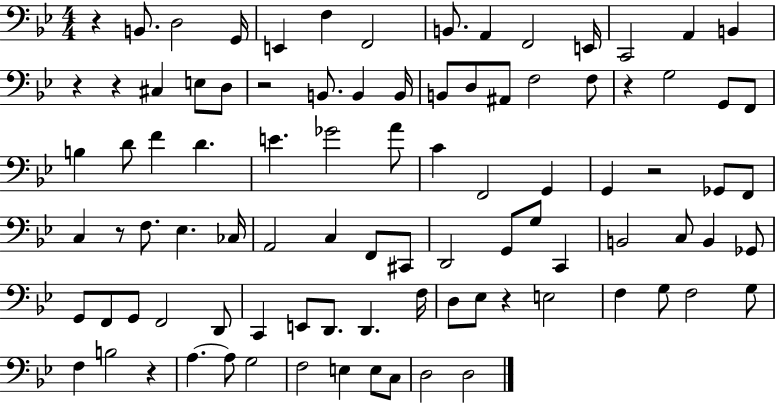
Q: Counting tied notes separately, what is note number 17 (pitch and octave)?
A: B2